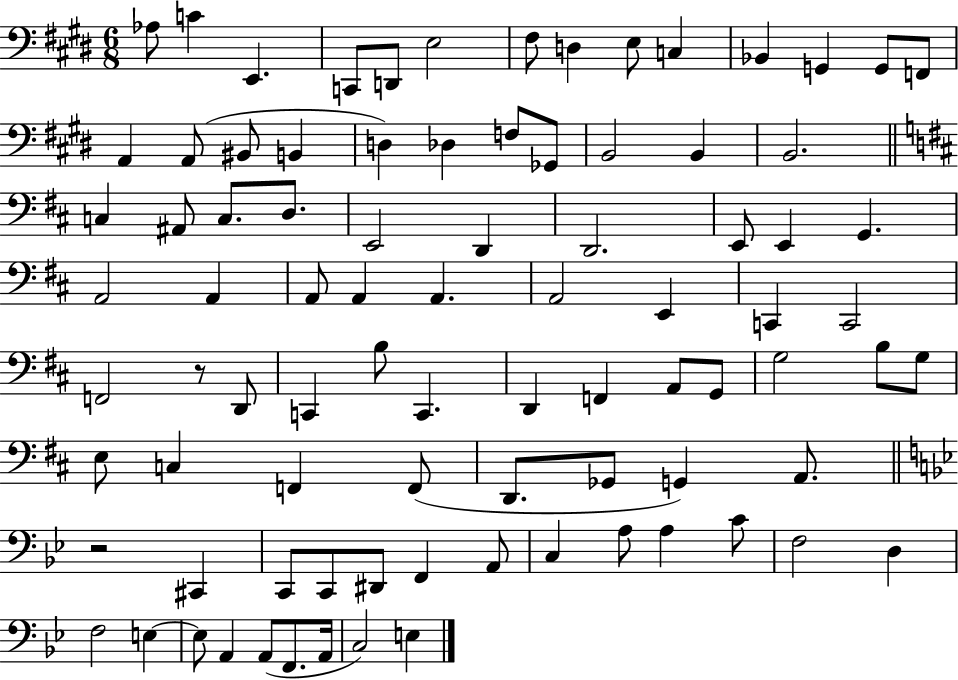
X:1
T:
M:6/8
L:1/8
K:E clef=bass
_A, =C2 E,,3 | =C,, =D,, E,4 | F, =D,2 E, =C,2 | _B,,2 =G,,2 =G,, =F,, |
A,,2 (A,, ^B,, =B,,2 | =D,2) _D,2 =F, _G,, | B,,4 B,,2 | B,,6 ||
K:Bm clef=bass
=C,2 ^A,, =C,3/2 D,3/2 | E,,4 D,,2 | D,,6 | E,, E,,2 G,,3 |
A,,4 A,,2 | A,, A,,2 A,,3 | A,,4 E,,2 | =C,,2 =C,,4 |
=F,,4 z D,, | =C,,2 B, =C,,3 | D,,2 =F,,2 A,, G,, | G,4 B, G, |
E, =C,2 =F,,2 (=F,, | D,,3/2 _G,, =G,,2) A,,3/2 ||
K:Gm clef=bass
z4 ^C,,2 | C,, C,, ^D,, F,,2 A,, | C,2 A, A,2 C | F,4 D,2 |
F,4 =E,2- | =E, A,,2 (A,, F,,3/2 A,,/2 | C,4) =E,2 |]